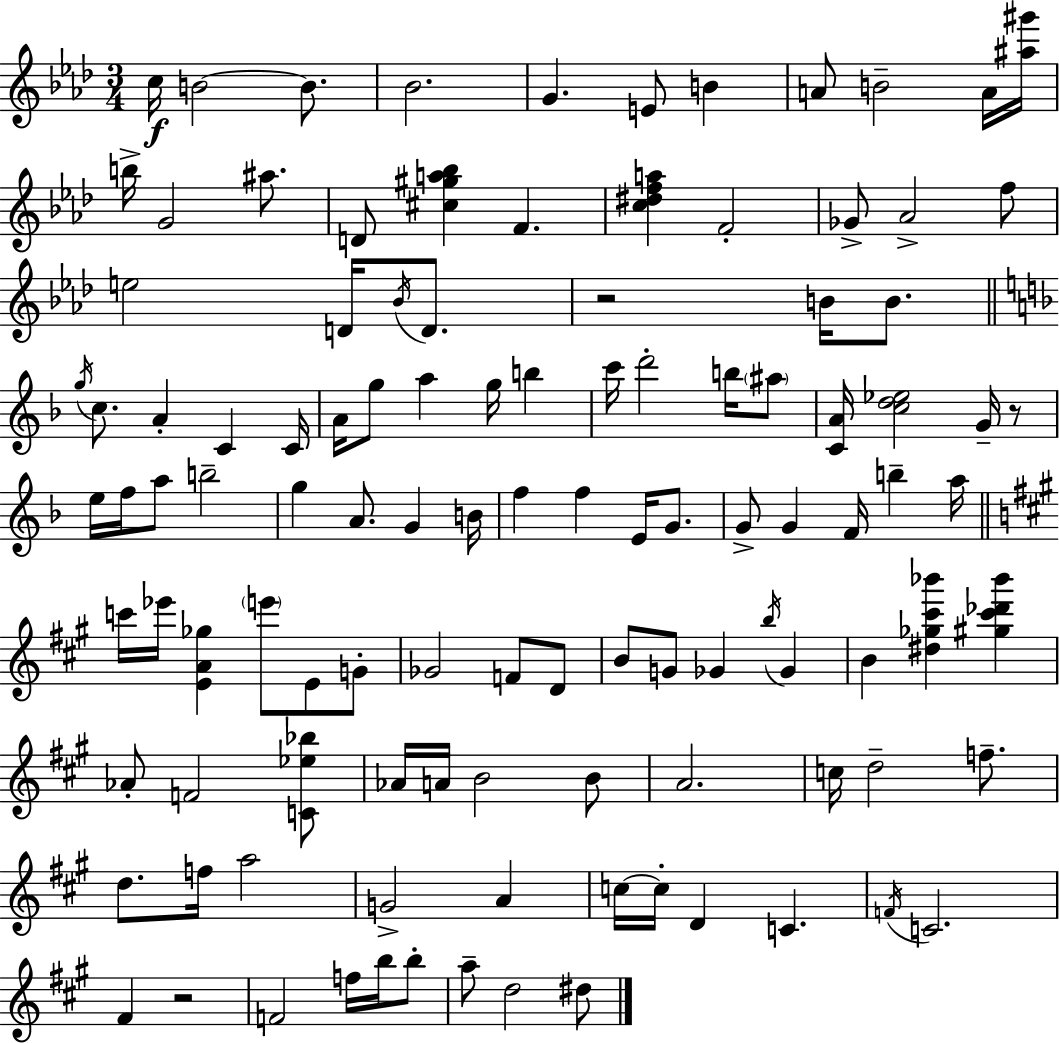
C5/s B4/h B4/e. Bb4/h. G4/q. E4/e B4/q A4/e B4/h A4/s [A#5,G#6]/s B5/s G4/h A#5/e. D4/e [C#5,G#5,A5,Bb5]/q F4/q. [C5,D#5,F5,A5]/q F4/h Gb4/e Ab4/h F5/e E5/h D4/s {Bb4/s} D4/e. R/h B4/s B4/e. {G5/s} C5/e. A4/q C4/q C4/s A4/s G5/e A5/q G5/s B5/q C6/s D6/h B5/s A#5/e [C4,A4]/s [C5,D5,Eb5]/h G4/s R/e E5/s F5/s A5/e B5/h G5/q A4/e. G4/q B4/s F5/q F5/q E4/s G4/e. G4/e G4/q F4/s B5/q A5/s C6/s Eb6/s [E4,A4,Gb5]/q E6/e E4/e G4/e Gb4/h F4/e D4/e B4/e G4/e Gb4/q {B5/s} Gb4/q B4/q [D#5,Gb5,C#6,Bb6]/q [G#5,C#6,Db6,Bb6]/q Ab4/e F4/h [C4,Eb5,Bb5]/e Ab4/s A4/s B4/h B4/e A4/h. C5/s D5/h F5/e. D5/e. F5/s A5/h G4/h A4/q C5/s C5/s D4/q C4/q. {F4/s} C4/h. F#4/q R/h F4/h F5/s B5/s B5/e A5/e D5/h D#5/e